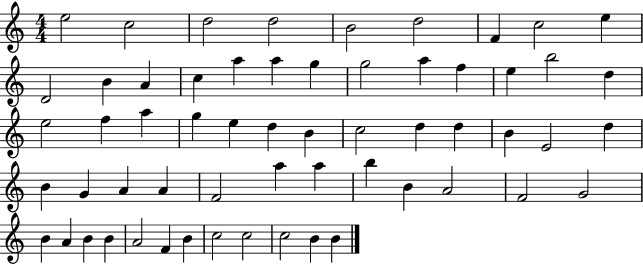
E5/h C5/h D5/h D5/h B4/h D5/h F4/q C5/h E5/q D4/h B4/q A4/q C5/q A5/q A5/q G5/q G5/h A5/q F5/q E5/q B5/h D5/q E5/h F5/q A5/q G5/q E5/q D5/q B4/q C5/h D5/q D5/q B4/q E4/h D5/q B4/q G4/q A4/q A4/q F4/h A5/q A5/q B5/q B4/q A4/h F4/h G4/h B4/q A4/q B4/q B4/q A4/h F4/q B4/q C5/h C5/h C5/h B4/q B4/q